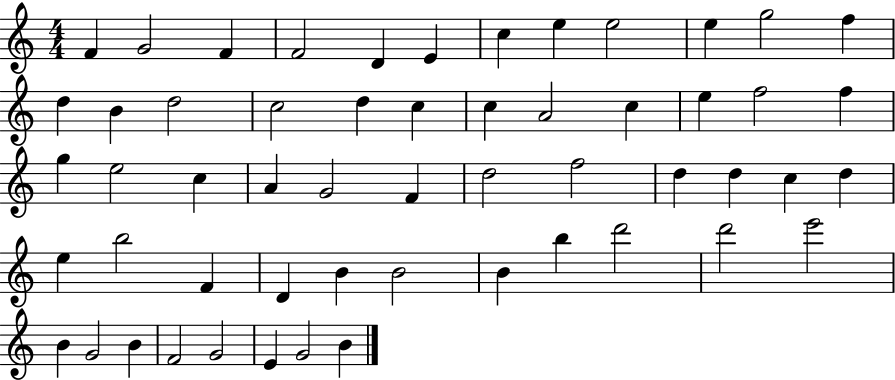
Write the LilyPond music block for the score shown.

{
  \clef treble
  \numericTimeSignature
  \time 4/4
  \key c \major
  f'4 g'2 f'4 | f'2 d'4 e'4 | c''4 e''4 e''2 | e''4 g''2 f''4 | \break d''4 b'4 d''2 | c''2 d''4 c''4 | c''4 a'2 c''4 | e''4 f''2 f''4 | \break g''4 e''2 c''4 | a'4 g'2 f'4 | d''2 f''2 | d''4 d''4 c''4 d''4 | \break e''4 b''2 f'4 | d'4 b'4 b'2 | b'4 b''4 d'''2 | d'''2 e'''2 | \break b'4 g'2 b'4 | f'2 g'2 | e'4 g'2 b'4 | \bar "|."
}